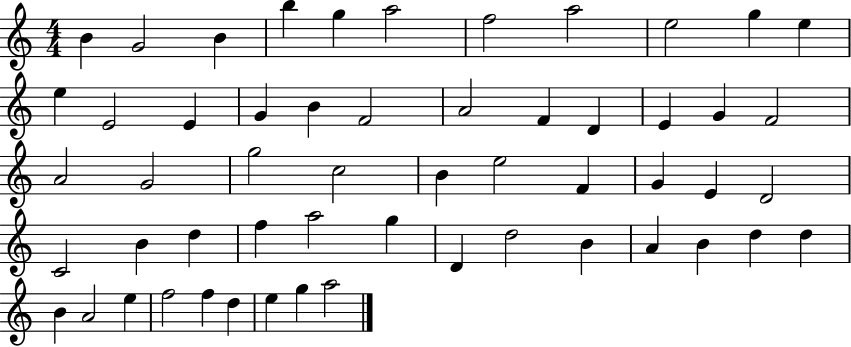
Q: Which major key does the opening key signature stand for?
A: C major